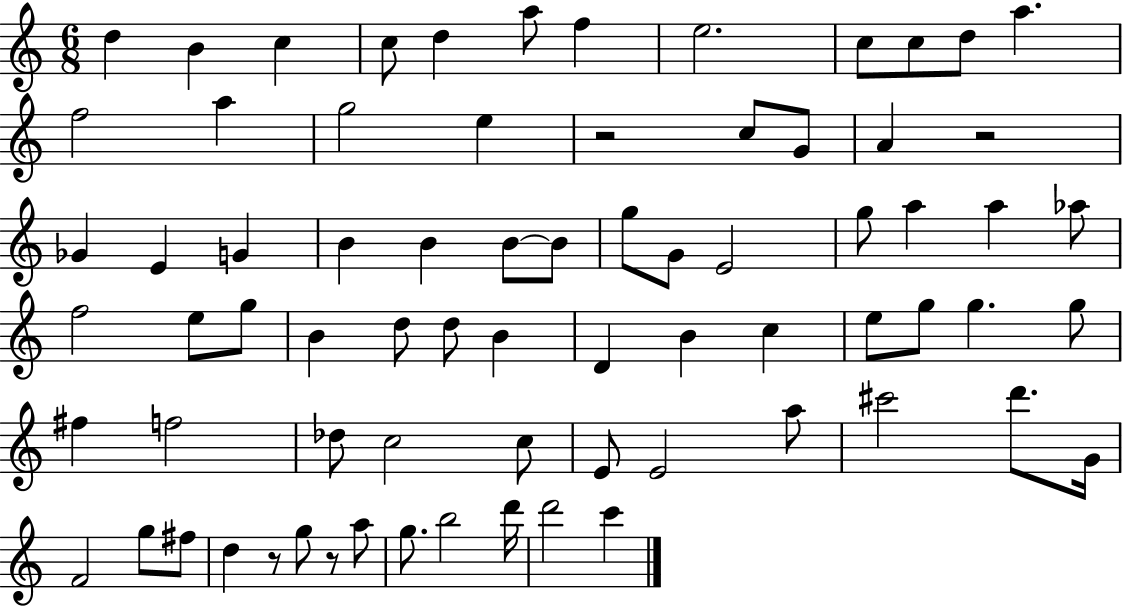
D5/q B4/q C5/q C5/e D5/q A5/e F5/q E5/h. C5/e C5/e D5/e A5/q. F5/h A5/q G5/h E5/q R/h C5/e G4/e A4/q R/h Gb4/q E4/q G4/q B4/q B4/q B4/e B4/e G5/e G4/e E4/h G5/e A5/q A5/q Ab5/e F5/h E5/e G5/e B4/q D5/e D5/e B4/q D4/q B4/q C5/q E5/e G5/e G5/q. G5/e F#5/q F5/h Db5/e C5/h C5/e E4/e E4/h A5/e C#6/h D6/e. G4/s F4/h G5/e F#5/e D5/q R/e G5/e R/e A5/e G5/e. B5/h D6/s D6/h C6/q